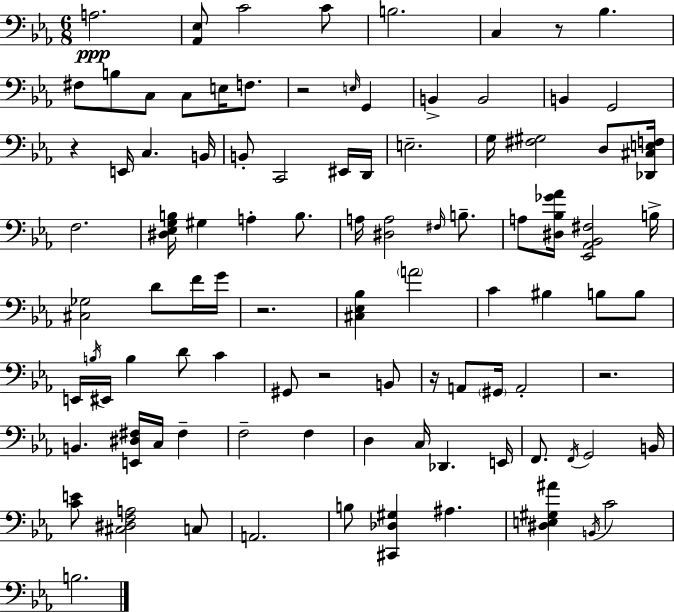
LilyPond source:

{
  \clef bass
  \numericTimeSignature
  \time 6/8
  \key ees \major
  a2.\ppp | <aes, ees>8 c'2 c'8 | b2. | c4 r8 bes4. | \break fis8 b8 c8 c8 e16 f8. | r2 \grace { e16 } g,4 | b,4-> b,2 | b,4 g,2 | \break r4 e,16 c4. b,16 | b,8-. c,2 eis,16 d,16 | e2.-- | g16 <fis gis>2 d8 <des, cis e f>16 | \break f2. | <dis ees g b>16 gis4 a4-. b8. | a16 <dis a>2 \grace { fis16 } b8.-- | a8 <dis bes ges' aes'>16 <ees, aes, bes, fis>2 b16-> | \break <cis ges>2 d'8 f'16 g'16 | r2. | <cis ees bes>4 \parenthesize a'2 | c'4 bis4 b8 b8 | \break e,16 \acciaccatura { b16 } eis,16 b4 d'8 c'4 | gis,8 r2 b,8 | r16 a,8 \parenthesize gis,16 a,2-. | r2. | \break b,4. <e, dis fis>16 c16 fis4-- | f2-- f4 | d4 c16 des,4. e,16 | f,8. \acciaccatura { f,16 } g,2 b,16 | \break <c' e'>8 <cis dis f a>2 c8 | a,2. | b8 <cis, des gis>4 ais4. | <dis e gis ais'>4 \acciaccatura { b,16 } c'2 | \break b2. | \bar "|."
}